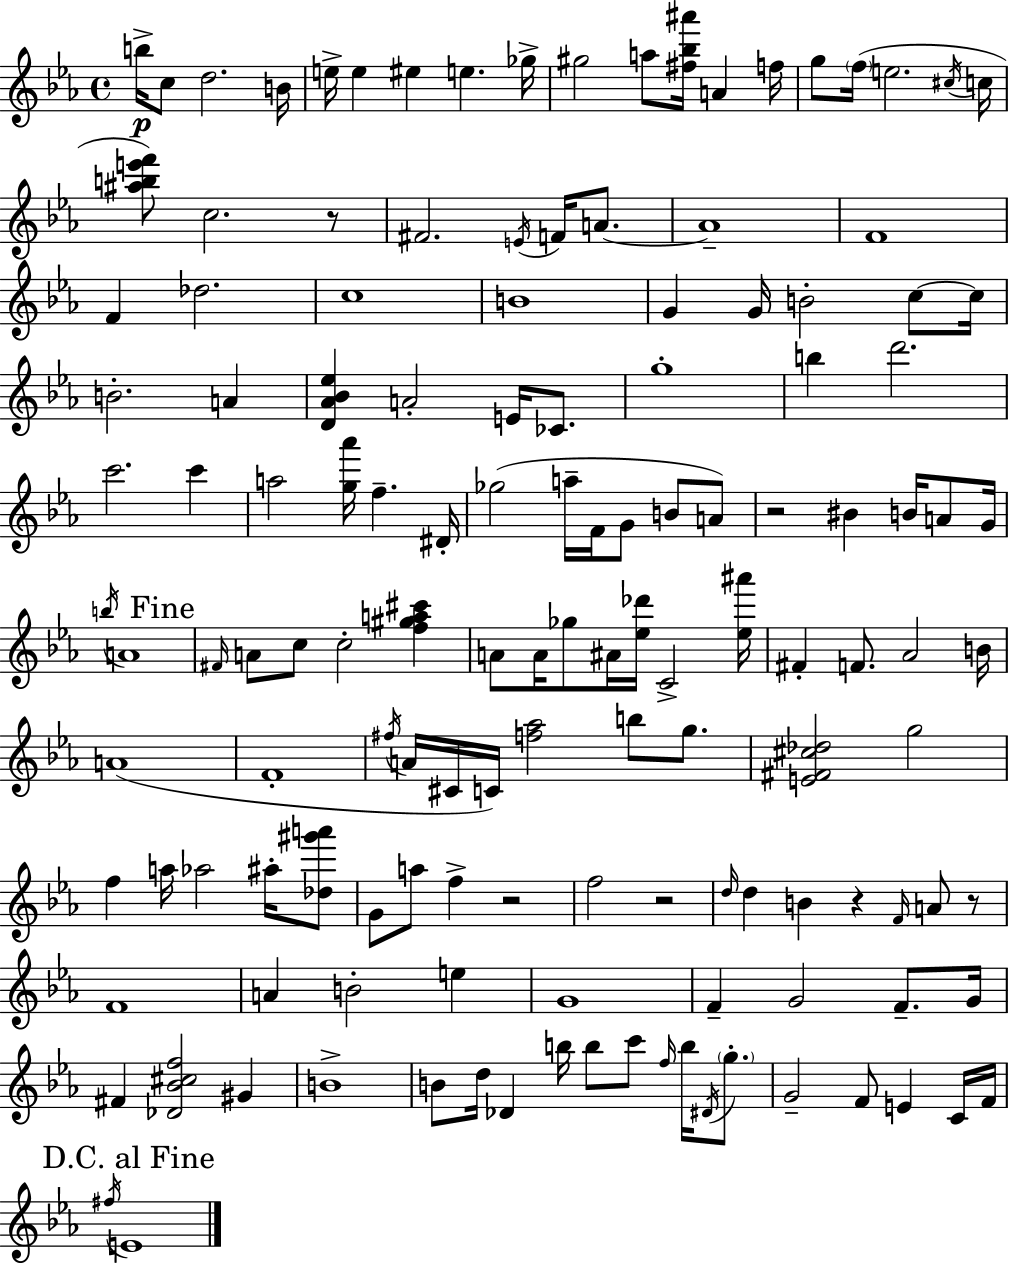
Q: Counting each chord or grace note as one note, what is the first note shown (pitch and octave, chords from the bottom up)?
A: B5